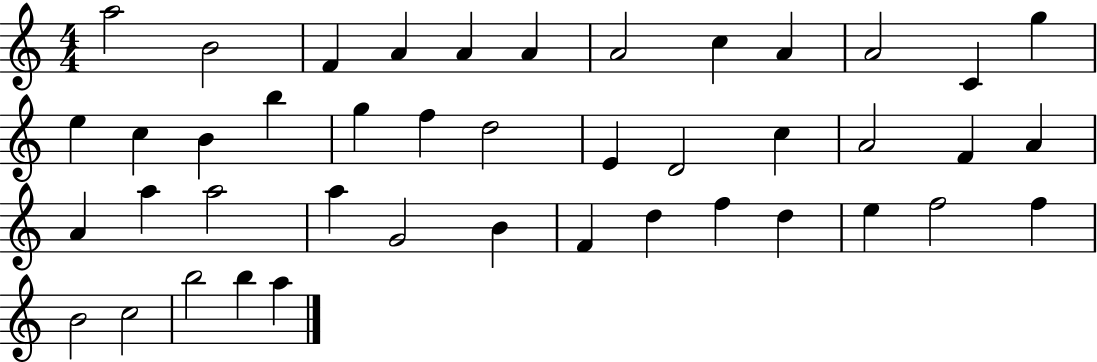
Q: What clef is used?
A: treble